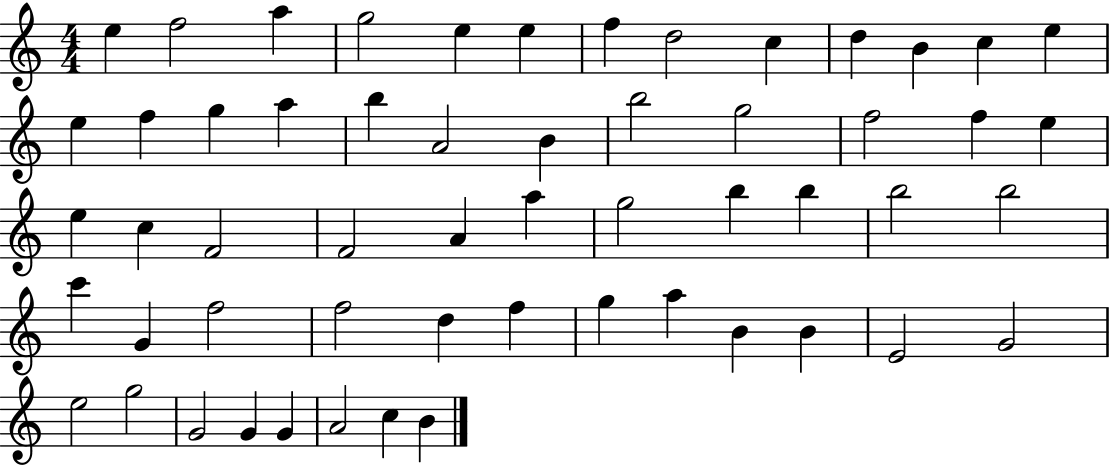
{
  \clef treble
  \numericTimeSignature
  \time 4/4
  \key c \major
  e''4 f''2 a''4 | g''2 e''4 e''4 | f''4 d''2 c''4 | d''4 b'4 c''4 e''4 | \break e''4 f''4 g''4 a''4 | b''4 a'2 b'4 | b''2 g''2 | f''2 f''4 e''4 | \break e''4 c''4 f'2 | f'2 a'4 a''4 | g''2 b''4 b''4 | b''2 b''2 | \break c'''4 g'4 f''2 | f''2 d''4 f''4 | g''4 a''4 b'4 b'4 | e'2 g'2 | \break e''2 g''2 | g'2 g'4 g'4 | a'2 c''4 b'4 | \bar "|."
}